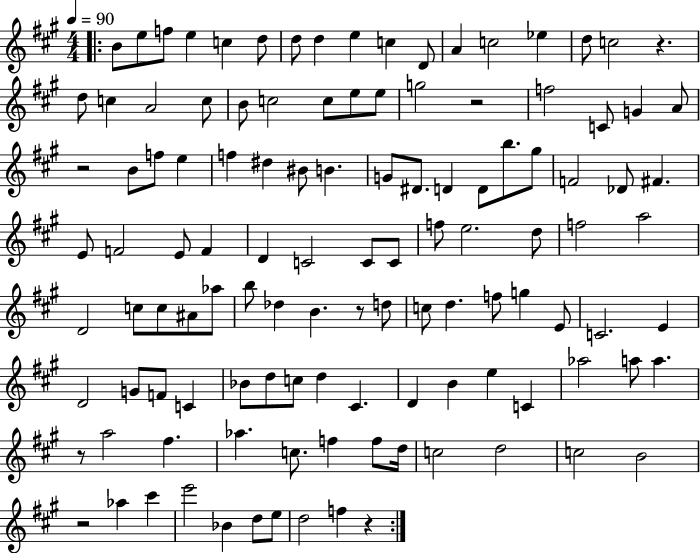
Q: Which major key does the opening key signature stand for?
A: A major